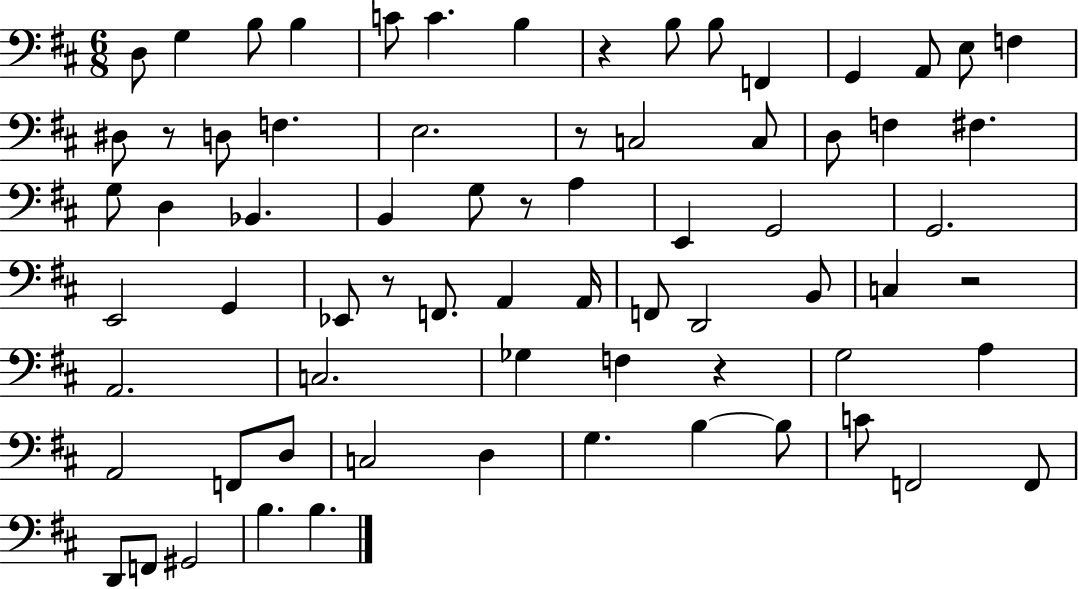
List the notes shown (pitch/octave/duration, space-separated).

D3/e G3/q B3/e B3/q C4/e C4/q. B3/q R/q B3/e B3/e F2/q G2/q A2/e E3/e F3/q D#3/e R/e D3/e F3/q. E3/h. R/e C3/h C3/e D3/e F3/q F#3/q. G3/e D3/q Bb2/q. B2/q G3/e R/e A3/q E2/q G2/h G2/h. E2/h G2/q Eb2/e R/e F2/e. A2/q A2/s F2/e D2/h B2/e C3/q R/h A2/h. C3/h. Gb3/q F3/q R/q G3/h A3/q A2/h F2/e D3/e C3/h D3/q G3/q. B3/q B3/e C4/e F2/h F2/e D2/e F2/e G#2/h B3/q. B3/q.